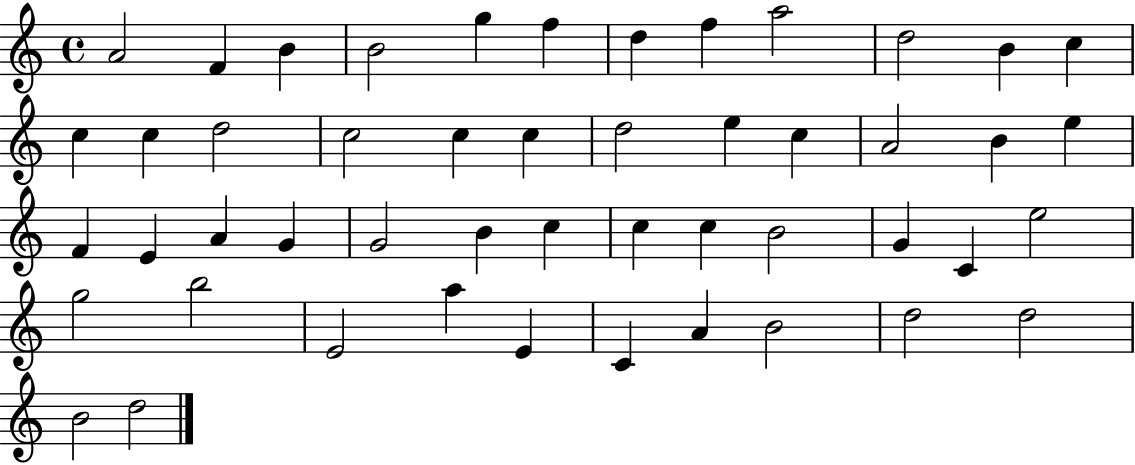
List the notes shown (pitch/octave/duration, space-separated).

A4/h F4/q B4/q B4/h G5/q F5/q D5/q F5/q A5/h D5/h B4/q C5/q C5/q C5/q D5/h C5/h C5/q C5/q D5/h E5/q C5/q A4/h B4/q E5/q F4/q E4/q A4/q G4/q G4/h B4/q C5/q C5/q C5/q B4/h G4/q C4/q E5/h G5/h B5/h E4/h A5/q E4/q C4/q A4/q B4/h D5/h D5/h B4/h D5/h